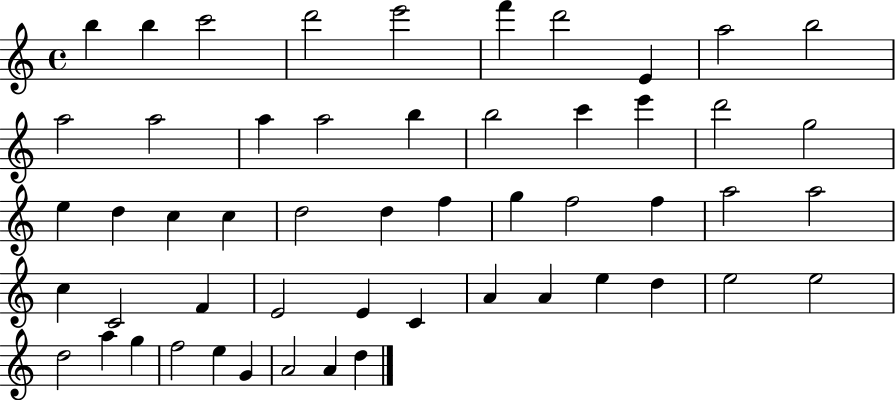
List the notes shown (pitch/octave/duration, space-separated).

B5/q B5/q C6/h D6/h E6/h F6/q D6/h E4/q A5/h B5/h A5/h A5/h A5/q A5/h B5/q B5/h C6/q E6/q D6/h G5/h E5/q D5/q C5/q C5/q D5/h D5/q F5/q G5/q F5/h F5/q A5/h A5/h C5/q C4/h F4/q E4/h E4/q C4/q A4/q A4/q E5/q D5/q E5/h E5/h D5/h A5/q G5/q F5/h E5/q G4/q A4/h A4/q D5/q